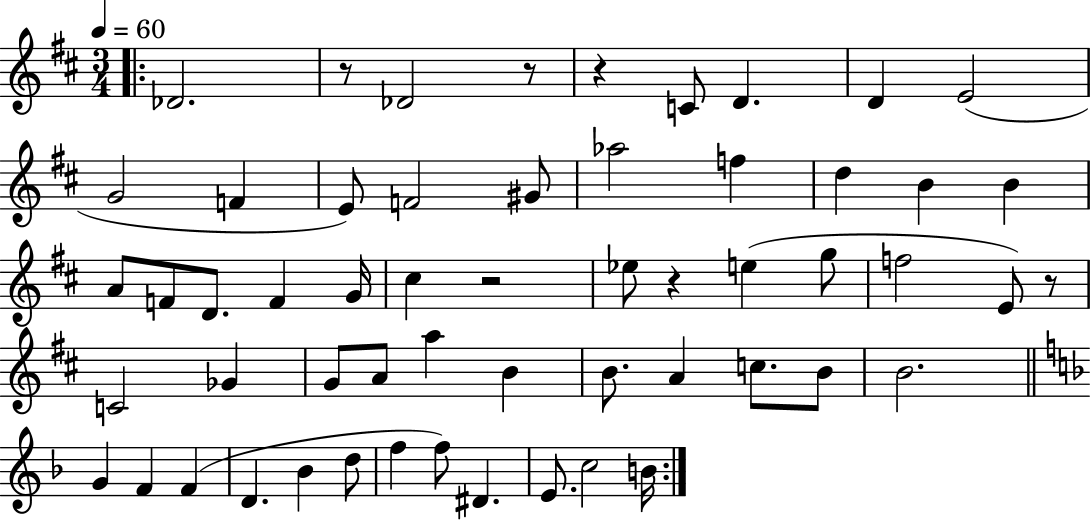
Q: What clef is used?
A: treble